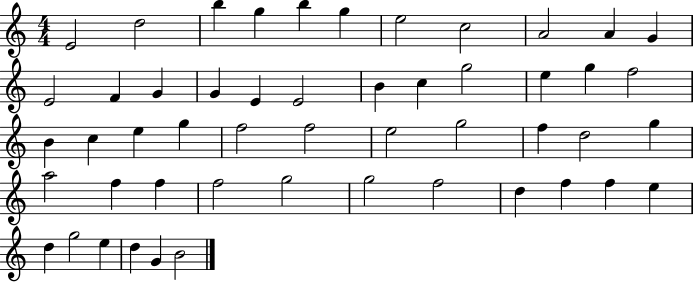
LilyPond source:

{
  \clef treble
  \numericTimeSignature
  \time 4/4
  \key c \major
  e'2 d''2 | b''4 g''4 b''4 g''4 | e''2 c''2 | a'2 a'4 g'4 | \break e'2 f'4 g'4 | g'4 e'4 e'2 | b'4 c''4 g''2 | e''4 g''4 f''2 | \break b'4 c''4 e''4 g''4 | f''2 f''2 | e''2 g''2 | f''4 d''2 g''4 | \break a''2 f''4 f''4 | f''2 g''2 | g''2 f''2 | d''4 f''4 f''4 e''4 | \break d''4 g''2 e''4 | d''4 g'4 b'2 | \bar "|."
}